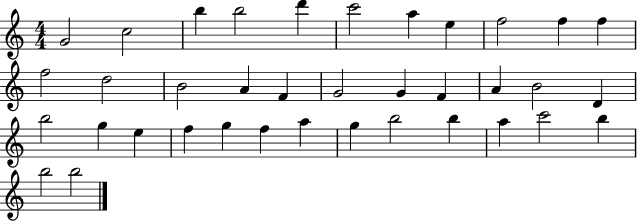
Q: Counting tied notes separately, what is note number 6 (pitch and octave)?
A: C6